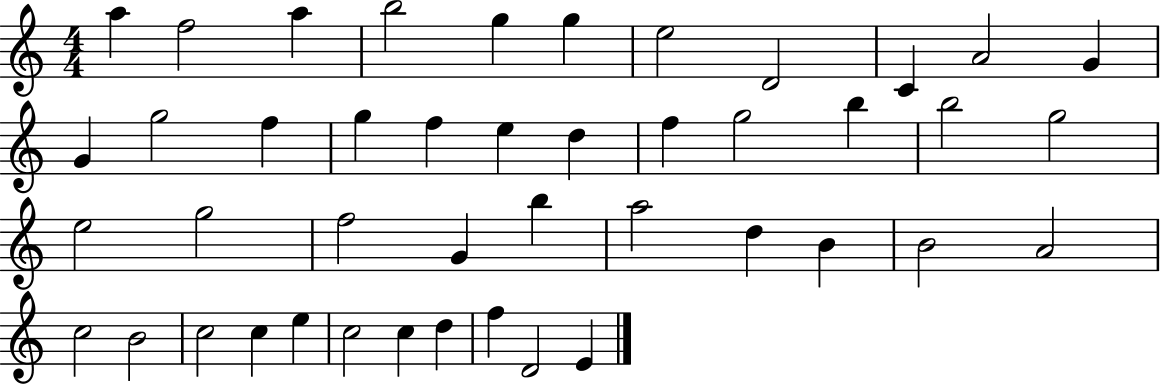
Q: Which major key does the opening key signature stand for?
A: C major